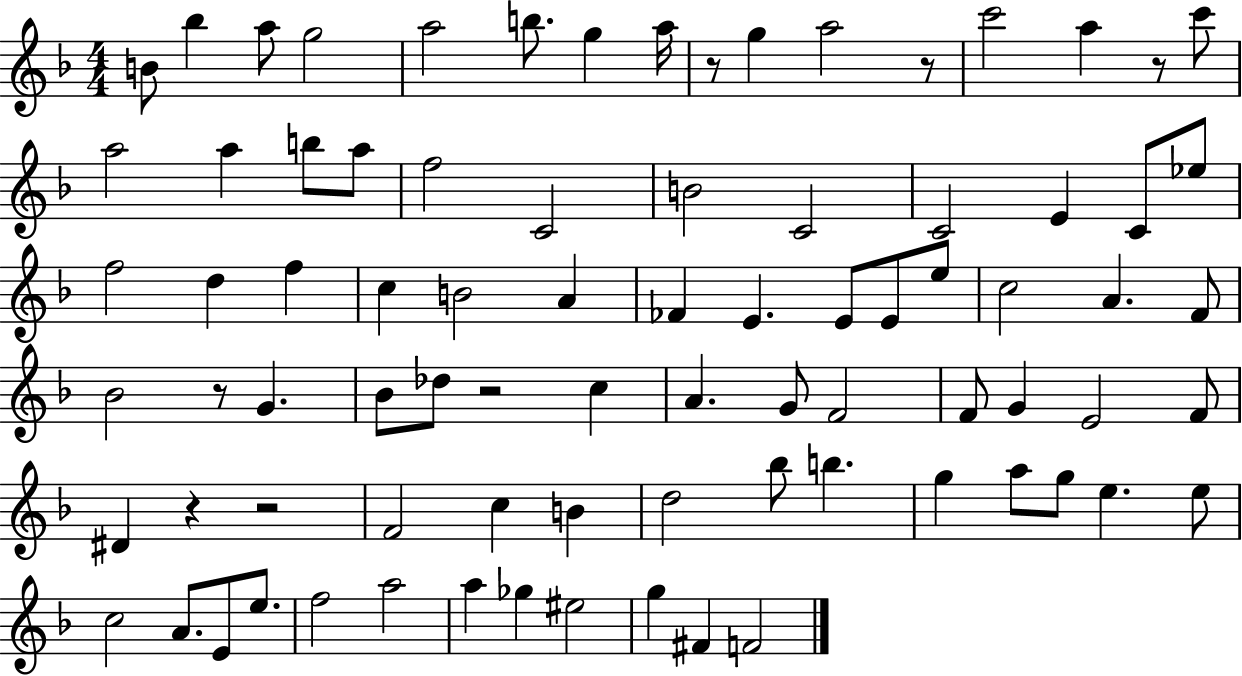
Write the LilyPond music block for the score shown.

{
  \clef treble
  \numericTimeSignature
  \time 4/4
  \key f \major
  b'8 bes''4 a''8 g''2 | a''2 b''8. g''4 a''16 | r8 g''4 a''2 r8 | c'''2 a''4 r8 c'''8 | \break a''2 a''4 b''8 a''8 | f''2 c'2 | b'2 c'2 | c'2 e'4 c'8 ees''8 | \break f''2 d''4 f''4 | c''4 b'2 a'4 | fes'4 e'4. e'8 e'8 e''8 | c''2 a'4. f'8 | \break bes'2 r8 g'4. | bes'8 des''8 r2 c''4 | a'4. g'8 f'2 | f'8 g'4 e'2 f'8 | \break dis'4 r4 r2 | f'2 c''4 b'4 | d''2 bes''8 b''4. | g''4 a''8 g''8 e''4. e''8 | \break c''2 a'8. e'8 e''8. | f''2 a''2 | a''4 ges''4 eis''2 | g''4 fis'4 f'2 | \break \bar "|."
}